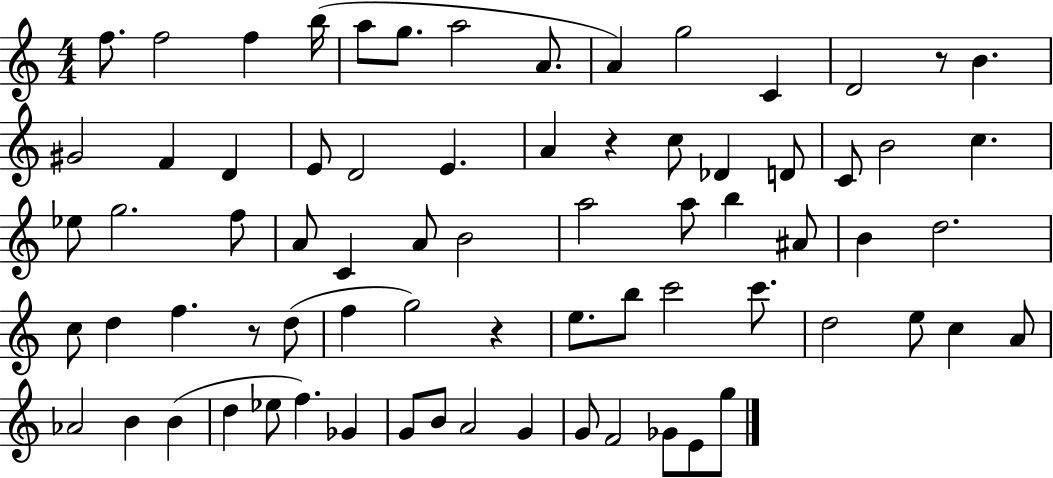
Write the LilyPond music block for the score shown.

{
  \clef treble
  \numericTimeSignature
  \time 4/4
  \key c \major
  f''8. f''2 f''4 b''16( | a''8 g''8. a''2 a'8. | a'4) g''2 c'4 | d'2 r8 b'4. | \break gis'2 f'4 d'4 | e'8 d'2 e'4. | a'4 r4 c''8 des'4 d'8 | c'8 b'2 c''4. | \break ees''8 g''2. f''8 | a'8 c'4 a'8 b'2 | a''2 a''8 b''4 ais'8 | b'4 d''2. | \break c''8 d''4 f''4. r8 d''8( | f''4 g''2) r4 | e''8. b''8 c'''2 c'''8. | d''2 e''8 c''4 a'8 | \break aes'2 b'4 b'4( | d''4 ees''8 f''4.) ges'4 | g'8 b'8 a'2 g'4 | g'8 f'2 ges'8 e'8 g''8 | \break \bar "|."
}